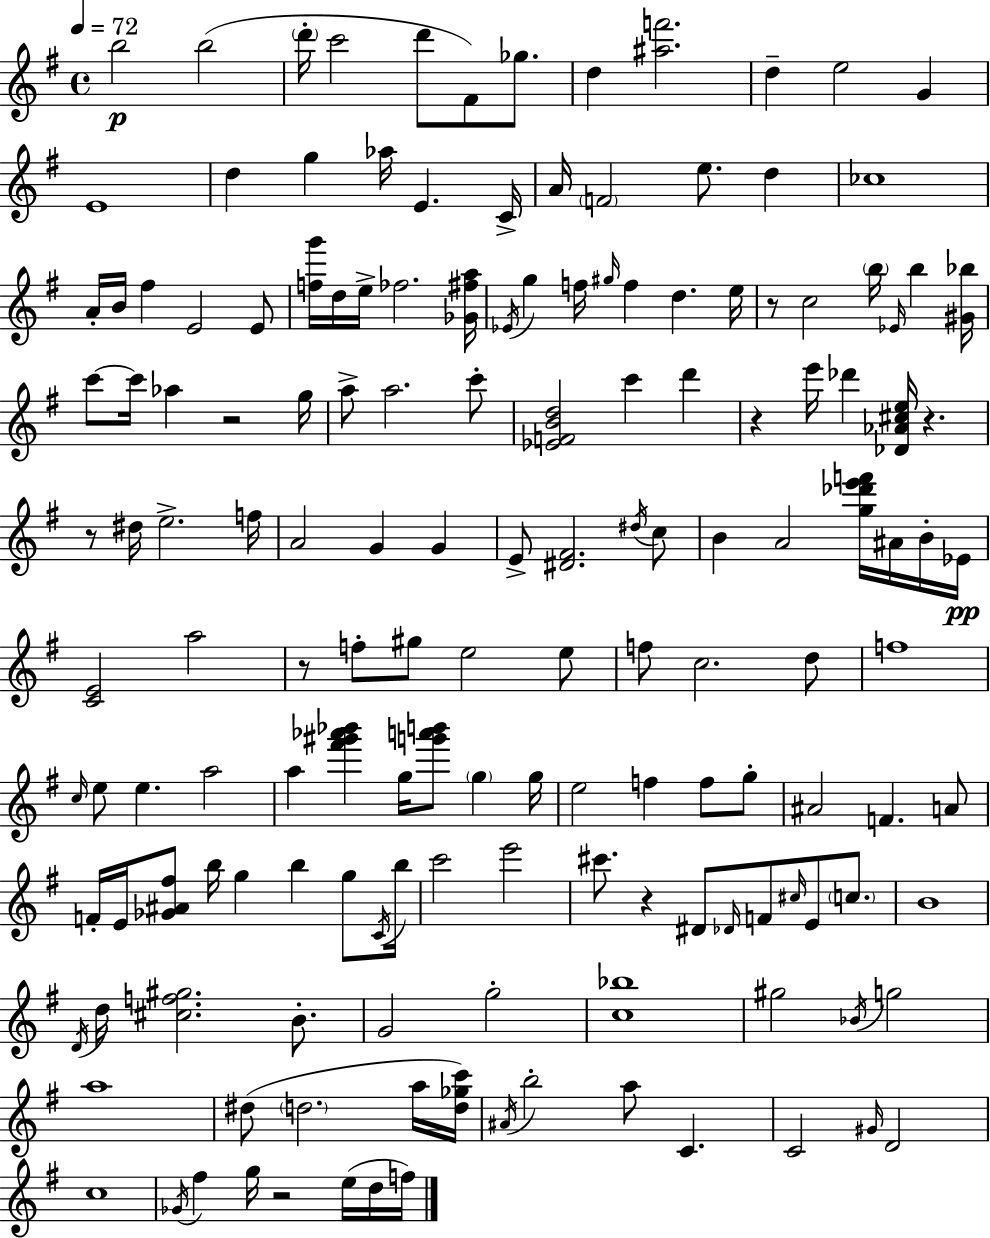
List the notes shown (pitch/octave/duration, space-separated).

B5/h B5/h D6/s C6/h D6/e F#4/e Gb5/e. D5/q [A#5,F6]/h. D5/q E5/h G4/q E4/w D5/q G5/q Ab5/s E4/q. C4/s A4/s F4/h E5/e. D5/q Cb5/w A4/s B4/s F#5/q E4/h E4/e [F5,G6]/s D5/s E5/s Fb5/h. [Gb4,F#5,A5]/s {Eb4/s} G5/q F5/s {G#5/s} F5/q D5/q. E5/s R/e C5/h B5/s {Eb4/s} B5/q [G#4,Bb5]/s C6/e C6/s Ab5/q R/h G5/s A5/e A5/h. C6/e [Eb4,F4,B4,D5]/h C6/q D6/q R/q E6/s Db6/q [Db4,Ab4,C#5,E5]/s R/q. R/e D#5/s E5/h. F5/s A4/h G4/q G4/q E4/e [D#4,F#4]/h. {D#5/s} C5/e B4/q A4/h [G5,Db6,E6,F6]/s A#4/s B4/s Eb4/s [C4,E4]/h A5/h R/e F5/e G#5/e E5/h E5/e F5/e C5/h. D5/e F5/w {C5/s} E5/e E5/q. A5/h A5/q [F#6,G#6,Ab6,Bb6]/q G5/s [G6,A6,B6]/e G5/q G5/s E5/h F5/q F5/e G5/e A#4/h F4/q. A4/e F4/s E4/s [Gb4,A#4,F#5]/e B5/s G5/q B5/q G5/e {C4/s} B5/s C6/h E6/h C#6/e. R/q D#4/e {Db4/s} F4/e {C#5/s} E4/e C5/e. B4/w {D4/s} D5/s [C#5,F5,G#5]/h. B4/e. G4/h G5/h [C5,Bb5]/w G#5/h {Bb4/s} G5/h A5/w D#5/e D5/h. A5/s [D5,Gb5,C6]/s {A#4/s} B5/h A5/e C4/q. C4/h {G#4/s} D4/h C5/w {Gb4/s} F#5/q G5/s R/h E5/s D5/s F5/s